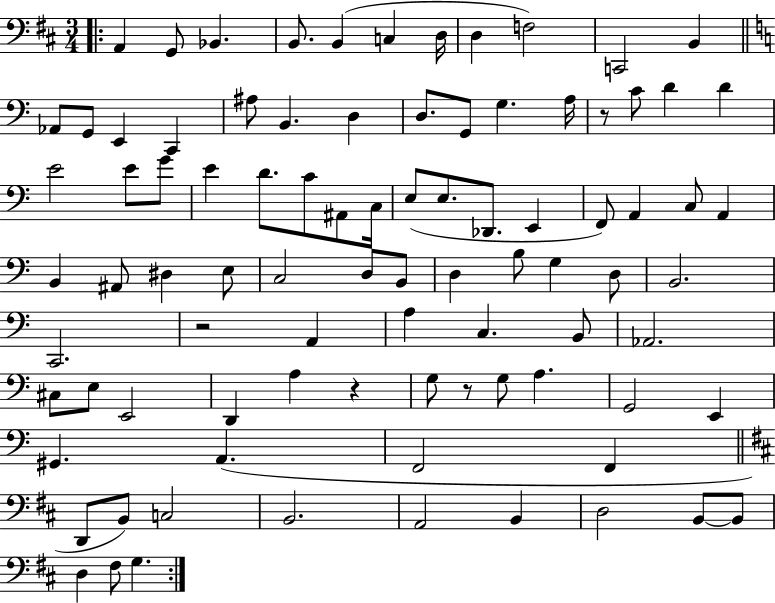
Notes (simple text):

A2/q G2/e Bb2/q. B2/e. B2/q C3/q D3/s D3/q F3/h C2/h B2/q Ab2/e G2/e E2/q C2/q A#3/e B2/q. D3/q D3/e. G2/e G3/q. A3/s R/e C4/e D4/q D4/q E4/h E4/e G4/e E4/q D4/e. C4/e A#2/e C3/s E3/e E3/e. Db2/e. E2/q F2/e A2/q C3/e A2/q B2/q A#2/e D#3/q E3/e C3/h D3/e B2/e D3/q B3/e G3/q D3/e B2/h. C2/h. R/h A2/q A3/q C3/q. B2/e Ab2/h. C#3/e E3/e E2/h D2/q A3/q R/q G3/e R/e G3/e A3/q. G2/h E2/q G#2/q. A2/q. F2/h F2/q D2/e B2/e C3/h B2/h. A2/h B2/q D3/h B2/e B2/e D3/q F#3/e G3/q.